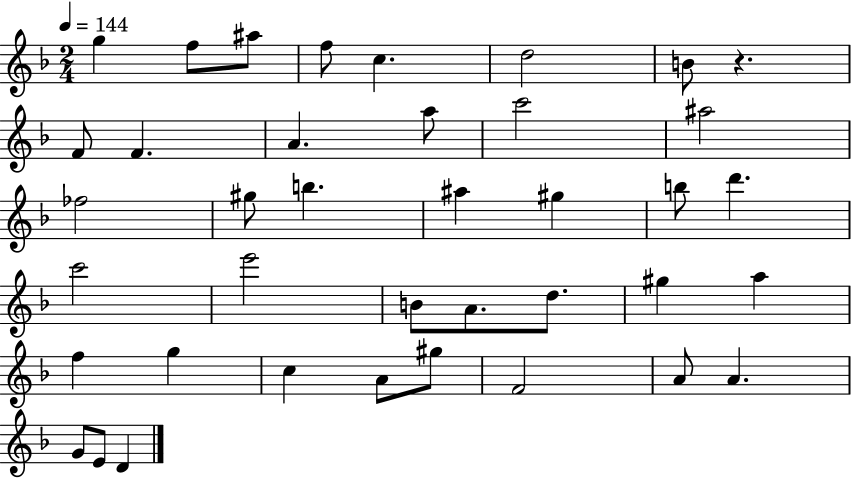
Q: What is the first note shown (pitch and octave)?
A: G5